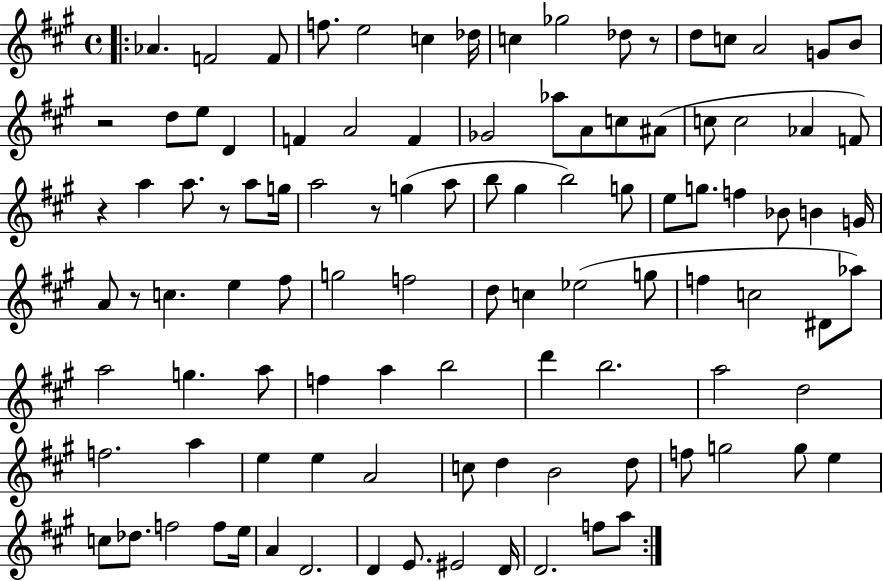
{
  \clef treble
  \time 4/4
  \defaultTimeSignature
  \key a \major
  \repeat volta 2 { \bar ".|:" aes'4. f'2 f'8 | f''8. e''2 c''4 des''16 | c''4 ges''2 des''8 r8 | d''8 c''8 a'2 g'8 b'8 | \break r2 d''8 e''8 d'4 | f'4 a'2 f'4 | ges'2 aes''8 a'8 c''8 ais'8( | c''8 c''2 aes'4 f'8) | \break r4 a''4 a''8. r8 a''8 g''16 | a''2 r8 g''4( a''8 | b''8 gis''4 b''2) g''8 | e''8 g''8. f''4 bes'8 b'4 g'16 | \break a'8 r8 c''4. e''4 fis''8 | g''2 f''2 | d''8 c''4 ees''2( g''8 | f''4 c''2 dis'8 aes''8) | \break a''2 g''4. a''8 | f''4 a''4 b''2 | d'''4 b''2. | a''2 d''2 | \break f''2. a''4 | e''4 e''4 a'2 | c''8 d''4 b'2 d''8 | f''8 g''2 g''8 e''4 | \break c''8 des''8. f''2 f''8 e''16 | a'4 d'2. | d'4 e'8. eis'2 d'16 | d'2. f''8 a''8 | \break }
}